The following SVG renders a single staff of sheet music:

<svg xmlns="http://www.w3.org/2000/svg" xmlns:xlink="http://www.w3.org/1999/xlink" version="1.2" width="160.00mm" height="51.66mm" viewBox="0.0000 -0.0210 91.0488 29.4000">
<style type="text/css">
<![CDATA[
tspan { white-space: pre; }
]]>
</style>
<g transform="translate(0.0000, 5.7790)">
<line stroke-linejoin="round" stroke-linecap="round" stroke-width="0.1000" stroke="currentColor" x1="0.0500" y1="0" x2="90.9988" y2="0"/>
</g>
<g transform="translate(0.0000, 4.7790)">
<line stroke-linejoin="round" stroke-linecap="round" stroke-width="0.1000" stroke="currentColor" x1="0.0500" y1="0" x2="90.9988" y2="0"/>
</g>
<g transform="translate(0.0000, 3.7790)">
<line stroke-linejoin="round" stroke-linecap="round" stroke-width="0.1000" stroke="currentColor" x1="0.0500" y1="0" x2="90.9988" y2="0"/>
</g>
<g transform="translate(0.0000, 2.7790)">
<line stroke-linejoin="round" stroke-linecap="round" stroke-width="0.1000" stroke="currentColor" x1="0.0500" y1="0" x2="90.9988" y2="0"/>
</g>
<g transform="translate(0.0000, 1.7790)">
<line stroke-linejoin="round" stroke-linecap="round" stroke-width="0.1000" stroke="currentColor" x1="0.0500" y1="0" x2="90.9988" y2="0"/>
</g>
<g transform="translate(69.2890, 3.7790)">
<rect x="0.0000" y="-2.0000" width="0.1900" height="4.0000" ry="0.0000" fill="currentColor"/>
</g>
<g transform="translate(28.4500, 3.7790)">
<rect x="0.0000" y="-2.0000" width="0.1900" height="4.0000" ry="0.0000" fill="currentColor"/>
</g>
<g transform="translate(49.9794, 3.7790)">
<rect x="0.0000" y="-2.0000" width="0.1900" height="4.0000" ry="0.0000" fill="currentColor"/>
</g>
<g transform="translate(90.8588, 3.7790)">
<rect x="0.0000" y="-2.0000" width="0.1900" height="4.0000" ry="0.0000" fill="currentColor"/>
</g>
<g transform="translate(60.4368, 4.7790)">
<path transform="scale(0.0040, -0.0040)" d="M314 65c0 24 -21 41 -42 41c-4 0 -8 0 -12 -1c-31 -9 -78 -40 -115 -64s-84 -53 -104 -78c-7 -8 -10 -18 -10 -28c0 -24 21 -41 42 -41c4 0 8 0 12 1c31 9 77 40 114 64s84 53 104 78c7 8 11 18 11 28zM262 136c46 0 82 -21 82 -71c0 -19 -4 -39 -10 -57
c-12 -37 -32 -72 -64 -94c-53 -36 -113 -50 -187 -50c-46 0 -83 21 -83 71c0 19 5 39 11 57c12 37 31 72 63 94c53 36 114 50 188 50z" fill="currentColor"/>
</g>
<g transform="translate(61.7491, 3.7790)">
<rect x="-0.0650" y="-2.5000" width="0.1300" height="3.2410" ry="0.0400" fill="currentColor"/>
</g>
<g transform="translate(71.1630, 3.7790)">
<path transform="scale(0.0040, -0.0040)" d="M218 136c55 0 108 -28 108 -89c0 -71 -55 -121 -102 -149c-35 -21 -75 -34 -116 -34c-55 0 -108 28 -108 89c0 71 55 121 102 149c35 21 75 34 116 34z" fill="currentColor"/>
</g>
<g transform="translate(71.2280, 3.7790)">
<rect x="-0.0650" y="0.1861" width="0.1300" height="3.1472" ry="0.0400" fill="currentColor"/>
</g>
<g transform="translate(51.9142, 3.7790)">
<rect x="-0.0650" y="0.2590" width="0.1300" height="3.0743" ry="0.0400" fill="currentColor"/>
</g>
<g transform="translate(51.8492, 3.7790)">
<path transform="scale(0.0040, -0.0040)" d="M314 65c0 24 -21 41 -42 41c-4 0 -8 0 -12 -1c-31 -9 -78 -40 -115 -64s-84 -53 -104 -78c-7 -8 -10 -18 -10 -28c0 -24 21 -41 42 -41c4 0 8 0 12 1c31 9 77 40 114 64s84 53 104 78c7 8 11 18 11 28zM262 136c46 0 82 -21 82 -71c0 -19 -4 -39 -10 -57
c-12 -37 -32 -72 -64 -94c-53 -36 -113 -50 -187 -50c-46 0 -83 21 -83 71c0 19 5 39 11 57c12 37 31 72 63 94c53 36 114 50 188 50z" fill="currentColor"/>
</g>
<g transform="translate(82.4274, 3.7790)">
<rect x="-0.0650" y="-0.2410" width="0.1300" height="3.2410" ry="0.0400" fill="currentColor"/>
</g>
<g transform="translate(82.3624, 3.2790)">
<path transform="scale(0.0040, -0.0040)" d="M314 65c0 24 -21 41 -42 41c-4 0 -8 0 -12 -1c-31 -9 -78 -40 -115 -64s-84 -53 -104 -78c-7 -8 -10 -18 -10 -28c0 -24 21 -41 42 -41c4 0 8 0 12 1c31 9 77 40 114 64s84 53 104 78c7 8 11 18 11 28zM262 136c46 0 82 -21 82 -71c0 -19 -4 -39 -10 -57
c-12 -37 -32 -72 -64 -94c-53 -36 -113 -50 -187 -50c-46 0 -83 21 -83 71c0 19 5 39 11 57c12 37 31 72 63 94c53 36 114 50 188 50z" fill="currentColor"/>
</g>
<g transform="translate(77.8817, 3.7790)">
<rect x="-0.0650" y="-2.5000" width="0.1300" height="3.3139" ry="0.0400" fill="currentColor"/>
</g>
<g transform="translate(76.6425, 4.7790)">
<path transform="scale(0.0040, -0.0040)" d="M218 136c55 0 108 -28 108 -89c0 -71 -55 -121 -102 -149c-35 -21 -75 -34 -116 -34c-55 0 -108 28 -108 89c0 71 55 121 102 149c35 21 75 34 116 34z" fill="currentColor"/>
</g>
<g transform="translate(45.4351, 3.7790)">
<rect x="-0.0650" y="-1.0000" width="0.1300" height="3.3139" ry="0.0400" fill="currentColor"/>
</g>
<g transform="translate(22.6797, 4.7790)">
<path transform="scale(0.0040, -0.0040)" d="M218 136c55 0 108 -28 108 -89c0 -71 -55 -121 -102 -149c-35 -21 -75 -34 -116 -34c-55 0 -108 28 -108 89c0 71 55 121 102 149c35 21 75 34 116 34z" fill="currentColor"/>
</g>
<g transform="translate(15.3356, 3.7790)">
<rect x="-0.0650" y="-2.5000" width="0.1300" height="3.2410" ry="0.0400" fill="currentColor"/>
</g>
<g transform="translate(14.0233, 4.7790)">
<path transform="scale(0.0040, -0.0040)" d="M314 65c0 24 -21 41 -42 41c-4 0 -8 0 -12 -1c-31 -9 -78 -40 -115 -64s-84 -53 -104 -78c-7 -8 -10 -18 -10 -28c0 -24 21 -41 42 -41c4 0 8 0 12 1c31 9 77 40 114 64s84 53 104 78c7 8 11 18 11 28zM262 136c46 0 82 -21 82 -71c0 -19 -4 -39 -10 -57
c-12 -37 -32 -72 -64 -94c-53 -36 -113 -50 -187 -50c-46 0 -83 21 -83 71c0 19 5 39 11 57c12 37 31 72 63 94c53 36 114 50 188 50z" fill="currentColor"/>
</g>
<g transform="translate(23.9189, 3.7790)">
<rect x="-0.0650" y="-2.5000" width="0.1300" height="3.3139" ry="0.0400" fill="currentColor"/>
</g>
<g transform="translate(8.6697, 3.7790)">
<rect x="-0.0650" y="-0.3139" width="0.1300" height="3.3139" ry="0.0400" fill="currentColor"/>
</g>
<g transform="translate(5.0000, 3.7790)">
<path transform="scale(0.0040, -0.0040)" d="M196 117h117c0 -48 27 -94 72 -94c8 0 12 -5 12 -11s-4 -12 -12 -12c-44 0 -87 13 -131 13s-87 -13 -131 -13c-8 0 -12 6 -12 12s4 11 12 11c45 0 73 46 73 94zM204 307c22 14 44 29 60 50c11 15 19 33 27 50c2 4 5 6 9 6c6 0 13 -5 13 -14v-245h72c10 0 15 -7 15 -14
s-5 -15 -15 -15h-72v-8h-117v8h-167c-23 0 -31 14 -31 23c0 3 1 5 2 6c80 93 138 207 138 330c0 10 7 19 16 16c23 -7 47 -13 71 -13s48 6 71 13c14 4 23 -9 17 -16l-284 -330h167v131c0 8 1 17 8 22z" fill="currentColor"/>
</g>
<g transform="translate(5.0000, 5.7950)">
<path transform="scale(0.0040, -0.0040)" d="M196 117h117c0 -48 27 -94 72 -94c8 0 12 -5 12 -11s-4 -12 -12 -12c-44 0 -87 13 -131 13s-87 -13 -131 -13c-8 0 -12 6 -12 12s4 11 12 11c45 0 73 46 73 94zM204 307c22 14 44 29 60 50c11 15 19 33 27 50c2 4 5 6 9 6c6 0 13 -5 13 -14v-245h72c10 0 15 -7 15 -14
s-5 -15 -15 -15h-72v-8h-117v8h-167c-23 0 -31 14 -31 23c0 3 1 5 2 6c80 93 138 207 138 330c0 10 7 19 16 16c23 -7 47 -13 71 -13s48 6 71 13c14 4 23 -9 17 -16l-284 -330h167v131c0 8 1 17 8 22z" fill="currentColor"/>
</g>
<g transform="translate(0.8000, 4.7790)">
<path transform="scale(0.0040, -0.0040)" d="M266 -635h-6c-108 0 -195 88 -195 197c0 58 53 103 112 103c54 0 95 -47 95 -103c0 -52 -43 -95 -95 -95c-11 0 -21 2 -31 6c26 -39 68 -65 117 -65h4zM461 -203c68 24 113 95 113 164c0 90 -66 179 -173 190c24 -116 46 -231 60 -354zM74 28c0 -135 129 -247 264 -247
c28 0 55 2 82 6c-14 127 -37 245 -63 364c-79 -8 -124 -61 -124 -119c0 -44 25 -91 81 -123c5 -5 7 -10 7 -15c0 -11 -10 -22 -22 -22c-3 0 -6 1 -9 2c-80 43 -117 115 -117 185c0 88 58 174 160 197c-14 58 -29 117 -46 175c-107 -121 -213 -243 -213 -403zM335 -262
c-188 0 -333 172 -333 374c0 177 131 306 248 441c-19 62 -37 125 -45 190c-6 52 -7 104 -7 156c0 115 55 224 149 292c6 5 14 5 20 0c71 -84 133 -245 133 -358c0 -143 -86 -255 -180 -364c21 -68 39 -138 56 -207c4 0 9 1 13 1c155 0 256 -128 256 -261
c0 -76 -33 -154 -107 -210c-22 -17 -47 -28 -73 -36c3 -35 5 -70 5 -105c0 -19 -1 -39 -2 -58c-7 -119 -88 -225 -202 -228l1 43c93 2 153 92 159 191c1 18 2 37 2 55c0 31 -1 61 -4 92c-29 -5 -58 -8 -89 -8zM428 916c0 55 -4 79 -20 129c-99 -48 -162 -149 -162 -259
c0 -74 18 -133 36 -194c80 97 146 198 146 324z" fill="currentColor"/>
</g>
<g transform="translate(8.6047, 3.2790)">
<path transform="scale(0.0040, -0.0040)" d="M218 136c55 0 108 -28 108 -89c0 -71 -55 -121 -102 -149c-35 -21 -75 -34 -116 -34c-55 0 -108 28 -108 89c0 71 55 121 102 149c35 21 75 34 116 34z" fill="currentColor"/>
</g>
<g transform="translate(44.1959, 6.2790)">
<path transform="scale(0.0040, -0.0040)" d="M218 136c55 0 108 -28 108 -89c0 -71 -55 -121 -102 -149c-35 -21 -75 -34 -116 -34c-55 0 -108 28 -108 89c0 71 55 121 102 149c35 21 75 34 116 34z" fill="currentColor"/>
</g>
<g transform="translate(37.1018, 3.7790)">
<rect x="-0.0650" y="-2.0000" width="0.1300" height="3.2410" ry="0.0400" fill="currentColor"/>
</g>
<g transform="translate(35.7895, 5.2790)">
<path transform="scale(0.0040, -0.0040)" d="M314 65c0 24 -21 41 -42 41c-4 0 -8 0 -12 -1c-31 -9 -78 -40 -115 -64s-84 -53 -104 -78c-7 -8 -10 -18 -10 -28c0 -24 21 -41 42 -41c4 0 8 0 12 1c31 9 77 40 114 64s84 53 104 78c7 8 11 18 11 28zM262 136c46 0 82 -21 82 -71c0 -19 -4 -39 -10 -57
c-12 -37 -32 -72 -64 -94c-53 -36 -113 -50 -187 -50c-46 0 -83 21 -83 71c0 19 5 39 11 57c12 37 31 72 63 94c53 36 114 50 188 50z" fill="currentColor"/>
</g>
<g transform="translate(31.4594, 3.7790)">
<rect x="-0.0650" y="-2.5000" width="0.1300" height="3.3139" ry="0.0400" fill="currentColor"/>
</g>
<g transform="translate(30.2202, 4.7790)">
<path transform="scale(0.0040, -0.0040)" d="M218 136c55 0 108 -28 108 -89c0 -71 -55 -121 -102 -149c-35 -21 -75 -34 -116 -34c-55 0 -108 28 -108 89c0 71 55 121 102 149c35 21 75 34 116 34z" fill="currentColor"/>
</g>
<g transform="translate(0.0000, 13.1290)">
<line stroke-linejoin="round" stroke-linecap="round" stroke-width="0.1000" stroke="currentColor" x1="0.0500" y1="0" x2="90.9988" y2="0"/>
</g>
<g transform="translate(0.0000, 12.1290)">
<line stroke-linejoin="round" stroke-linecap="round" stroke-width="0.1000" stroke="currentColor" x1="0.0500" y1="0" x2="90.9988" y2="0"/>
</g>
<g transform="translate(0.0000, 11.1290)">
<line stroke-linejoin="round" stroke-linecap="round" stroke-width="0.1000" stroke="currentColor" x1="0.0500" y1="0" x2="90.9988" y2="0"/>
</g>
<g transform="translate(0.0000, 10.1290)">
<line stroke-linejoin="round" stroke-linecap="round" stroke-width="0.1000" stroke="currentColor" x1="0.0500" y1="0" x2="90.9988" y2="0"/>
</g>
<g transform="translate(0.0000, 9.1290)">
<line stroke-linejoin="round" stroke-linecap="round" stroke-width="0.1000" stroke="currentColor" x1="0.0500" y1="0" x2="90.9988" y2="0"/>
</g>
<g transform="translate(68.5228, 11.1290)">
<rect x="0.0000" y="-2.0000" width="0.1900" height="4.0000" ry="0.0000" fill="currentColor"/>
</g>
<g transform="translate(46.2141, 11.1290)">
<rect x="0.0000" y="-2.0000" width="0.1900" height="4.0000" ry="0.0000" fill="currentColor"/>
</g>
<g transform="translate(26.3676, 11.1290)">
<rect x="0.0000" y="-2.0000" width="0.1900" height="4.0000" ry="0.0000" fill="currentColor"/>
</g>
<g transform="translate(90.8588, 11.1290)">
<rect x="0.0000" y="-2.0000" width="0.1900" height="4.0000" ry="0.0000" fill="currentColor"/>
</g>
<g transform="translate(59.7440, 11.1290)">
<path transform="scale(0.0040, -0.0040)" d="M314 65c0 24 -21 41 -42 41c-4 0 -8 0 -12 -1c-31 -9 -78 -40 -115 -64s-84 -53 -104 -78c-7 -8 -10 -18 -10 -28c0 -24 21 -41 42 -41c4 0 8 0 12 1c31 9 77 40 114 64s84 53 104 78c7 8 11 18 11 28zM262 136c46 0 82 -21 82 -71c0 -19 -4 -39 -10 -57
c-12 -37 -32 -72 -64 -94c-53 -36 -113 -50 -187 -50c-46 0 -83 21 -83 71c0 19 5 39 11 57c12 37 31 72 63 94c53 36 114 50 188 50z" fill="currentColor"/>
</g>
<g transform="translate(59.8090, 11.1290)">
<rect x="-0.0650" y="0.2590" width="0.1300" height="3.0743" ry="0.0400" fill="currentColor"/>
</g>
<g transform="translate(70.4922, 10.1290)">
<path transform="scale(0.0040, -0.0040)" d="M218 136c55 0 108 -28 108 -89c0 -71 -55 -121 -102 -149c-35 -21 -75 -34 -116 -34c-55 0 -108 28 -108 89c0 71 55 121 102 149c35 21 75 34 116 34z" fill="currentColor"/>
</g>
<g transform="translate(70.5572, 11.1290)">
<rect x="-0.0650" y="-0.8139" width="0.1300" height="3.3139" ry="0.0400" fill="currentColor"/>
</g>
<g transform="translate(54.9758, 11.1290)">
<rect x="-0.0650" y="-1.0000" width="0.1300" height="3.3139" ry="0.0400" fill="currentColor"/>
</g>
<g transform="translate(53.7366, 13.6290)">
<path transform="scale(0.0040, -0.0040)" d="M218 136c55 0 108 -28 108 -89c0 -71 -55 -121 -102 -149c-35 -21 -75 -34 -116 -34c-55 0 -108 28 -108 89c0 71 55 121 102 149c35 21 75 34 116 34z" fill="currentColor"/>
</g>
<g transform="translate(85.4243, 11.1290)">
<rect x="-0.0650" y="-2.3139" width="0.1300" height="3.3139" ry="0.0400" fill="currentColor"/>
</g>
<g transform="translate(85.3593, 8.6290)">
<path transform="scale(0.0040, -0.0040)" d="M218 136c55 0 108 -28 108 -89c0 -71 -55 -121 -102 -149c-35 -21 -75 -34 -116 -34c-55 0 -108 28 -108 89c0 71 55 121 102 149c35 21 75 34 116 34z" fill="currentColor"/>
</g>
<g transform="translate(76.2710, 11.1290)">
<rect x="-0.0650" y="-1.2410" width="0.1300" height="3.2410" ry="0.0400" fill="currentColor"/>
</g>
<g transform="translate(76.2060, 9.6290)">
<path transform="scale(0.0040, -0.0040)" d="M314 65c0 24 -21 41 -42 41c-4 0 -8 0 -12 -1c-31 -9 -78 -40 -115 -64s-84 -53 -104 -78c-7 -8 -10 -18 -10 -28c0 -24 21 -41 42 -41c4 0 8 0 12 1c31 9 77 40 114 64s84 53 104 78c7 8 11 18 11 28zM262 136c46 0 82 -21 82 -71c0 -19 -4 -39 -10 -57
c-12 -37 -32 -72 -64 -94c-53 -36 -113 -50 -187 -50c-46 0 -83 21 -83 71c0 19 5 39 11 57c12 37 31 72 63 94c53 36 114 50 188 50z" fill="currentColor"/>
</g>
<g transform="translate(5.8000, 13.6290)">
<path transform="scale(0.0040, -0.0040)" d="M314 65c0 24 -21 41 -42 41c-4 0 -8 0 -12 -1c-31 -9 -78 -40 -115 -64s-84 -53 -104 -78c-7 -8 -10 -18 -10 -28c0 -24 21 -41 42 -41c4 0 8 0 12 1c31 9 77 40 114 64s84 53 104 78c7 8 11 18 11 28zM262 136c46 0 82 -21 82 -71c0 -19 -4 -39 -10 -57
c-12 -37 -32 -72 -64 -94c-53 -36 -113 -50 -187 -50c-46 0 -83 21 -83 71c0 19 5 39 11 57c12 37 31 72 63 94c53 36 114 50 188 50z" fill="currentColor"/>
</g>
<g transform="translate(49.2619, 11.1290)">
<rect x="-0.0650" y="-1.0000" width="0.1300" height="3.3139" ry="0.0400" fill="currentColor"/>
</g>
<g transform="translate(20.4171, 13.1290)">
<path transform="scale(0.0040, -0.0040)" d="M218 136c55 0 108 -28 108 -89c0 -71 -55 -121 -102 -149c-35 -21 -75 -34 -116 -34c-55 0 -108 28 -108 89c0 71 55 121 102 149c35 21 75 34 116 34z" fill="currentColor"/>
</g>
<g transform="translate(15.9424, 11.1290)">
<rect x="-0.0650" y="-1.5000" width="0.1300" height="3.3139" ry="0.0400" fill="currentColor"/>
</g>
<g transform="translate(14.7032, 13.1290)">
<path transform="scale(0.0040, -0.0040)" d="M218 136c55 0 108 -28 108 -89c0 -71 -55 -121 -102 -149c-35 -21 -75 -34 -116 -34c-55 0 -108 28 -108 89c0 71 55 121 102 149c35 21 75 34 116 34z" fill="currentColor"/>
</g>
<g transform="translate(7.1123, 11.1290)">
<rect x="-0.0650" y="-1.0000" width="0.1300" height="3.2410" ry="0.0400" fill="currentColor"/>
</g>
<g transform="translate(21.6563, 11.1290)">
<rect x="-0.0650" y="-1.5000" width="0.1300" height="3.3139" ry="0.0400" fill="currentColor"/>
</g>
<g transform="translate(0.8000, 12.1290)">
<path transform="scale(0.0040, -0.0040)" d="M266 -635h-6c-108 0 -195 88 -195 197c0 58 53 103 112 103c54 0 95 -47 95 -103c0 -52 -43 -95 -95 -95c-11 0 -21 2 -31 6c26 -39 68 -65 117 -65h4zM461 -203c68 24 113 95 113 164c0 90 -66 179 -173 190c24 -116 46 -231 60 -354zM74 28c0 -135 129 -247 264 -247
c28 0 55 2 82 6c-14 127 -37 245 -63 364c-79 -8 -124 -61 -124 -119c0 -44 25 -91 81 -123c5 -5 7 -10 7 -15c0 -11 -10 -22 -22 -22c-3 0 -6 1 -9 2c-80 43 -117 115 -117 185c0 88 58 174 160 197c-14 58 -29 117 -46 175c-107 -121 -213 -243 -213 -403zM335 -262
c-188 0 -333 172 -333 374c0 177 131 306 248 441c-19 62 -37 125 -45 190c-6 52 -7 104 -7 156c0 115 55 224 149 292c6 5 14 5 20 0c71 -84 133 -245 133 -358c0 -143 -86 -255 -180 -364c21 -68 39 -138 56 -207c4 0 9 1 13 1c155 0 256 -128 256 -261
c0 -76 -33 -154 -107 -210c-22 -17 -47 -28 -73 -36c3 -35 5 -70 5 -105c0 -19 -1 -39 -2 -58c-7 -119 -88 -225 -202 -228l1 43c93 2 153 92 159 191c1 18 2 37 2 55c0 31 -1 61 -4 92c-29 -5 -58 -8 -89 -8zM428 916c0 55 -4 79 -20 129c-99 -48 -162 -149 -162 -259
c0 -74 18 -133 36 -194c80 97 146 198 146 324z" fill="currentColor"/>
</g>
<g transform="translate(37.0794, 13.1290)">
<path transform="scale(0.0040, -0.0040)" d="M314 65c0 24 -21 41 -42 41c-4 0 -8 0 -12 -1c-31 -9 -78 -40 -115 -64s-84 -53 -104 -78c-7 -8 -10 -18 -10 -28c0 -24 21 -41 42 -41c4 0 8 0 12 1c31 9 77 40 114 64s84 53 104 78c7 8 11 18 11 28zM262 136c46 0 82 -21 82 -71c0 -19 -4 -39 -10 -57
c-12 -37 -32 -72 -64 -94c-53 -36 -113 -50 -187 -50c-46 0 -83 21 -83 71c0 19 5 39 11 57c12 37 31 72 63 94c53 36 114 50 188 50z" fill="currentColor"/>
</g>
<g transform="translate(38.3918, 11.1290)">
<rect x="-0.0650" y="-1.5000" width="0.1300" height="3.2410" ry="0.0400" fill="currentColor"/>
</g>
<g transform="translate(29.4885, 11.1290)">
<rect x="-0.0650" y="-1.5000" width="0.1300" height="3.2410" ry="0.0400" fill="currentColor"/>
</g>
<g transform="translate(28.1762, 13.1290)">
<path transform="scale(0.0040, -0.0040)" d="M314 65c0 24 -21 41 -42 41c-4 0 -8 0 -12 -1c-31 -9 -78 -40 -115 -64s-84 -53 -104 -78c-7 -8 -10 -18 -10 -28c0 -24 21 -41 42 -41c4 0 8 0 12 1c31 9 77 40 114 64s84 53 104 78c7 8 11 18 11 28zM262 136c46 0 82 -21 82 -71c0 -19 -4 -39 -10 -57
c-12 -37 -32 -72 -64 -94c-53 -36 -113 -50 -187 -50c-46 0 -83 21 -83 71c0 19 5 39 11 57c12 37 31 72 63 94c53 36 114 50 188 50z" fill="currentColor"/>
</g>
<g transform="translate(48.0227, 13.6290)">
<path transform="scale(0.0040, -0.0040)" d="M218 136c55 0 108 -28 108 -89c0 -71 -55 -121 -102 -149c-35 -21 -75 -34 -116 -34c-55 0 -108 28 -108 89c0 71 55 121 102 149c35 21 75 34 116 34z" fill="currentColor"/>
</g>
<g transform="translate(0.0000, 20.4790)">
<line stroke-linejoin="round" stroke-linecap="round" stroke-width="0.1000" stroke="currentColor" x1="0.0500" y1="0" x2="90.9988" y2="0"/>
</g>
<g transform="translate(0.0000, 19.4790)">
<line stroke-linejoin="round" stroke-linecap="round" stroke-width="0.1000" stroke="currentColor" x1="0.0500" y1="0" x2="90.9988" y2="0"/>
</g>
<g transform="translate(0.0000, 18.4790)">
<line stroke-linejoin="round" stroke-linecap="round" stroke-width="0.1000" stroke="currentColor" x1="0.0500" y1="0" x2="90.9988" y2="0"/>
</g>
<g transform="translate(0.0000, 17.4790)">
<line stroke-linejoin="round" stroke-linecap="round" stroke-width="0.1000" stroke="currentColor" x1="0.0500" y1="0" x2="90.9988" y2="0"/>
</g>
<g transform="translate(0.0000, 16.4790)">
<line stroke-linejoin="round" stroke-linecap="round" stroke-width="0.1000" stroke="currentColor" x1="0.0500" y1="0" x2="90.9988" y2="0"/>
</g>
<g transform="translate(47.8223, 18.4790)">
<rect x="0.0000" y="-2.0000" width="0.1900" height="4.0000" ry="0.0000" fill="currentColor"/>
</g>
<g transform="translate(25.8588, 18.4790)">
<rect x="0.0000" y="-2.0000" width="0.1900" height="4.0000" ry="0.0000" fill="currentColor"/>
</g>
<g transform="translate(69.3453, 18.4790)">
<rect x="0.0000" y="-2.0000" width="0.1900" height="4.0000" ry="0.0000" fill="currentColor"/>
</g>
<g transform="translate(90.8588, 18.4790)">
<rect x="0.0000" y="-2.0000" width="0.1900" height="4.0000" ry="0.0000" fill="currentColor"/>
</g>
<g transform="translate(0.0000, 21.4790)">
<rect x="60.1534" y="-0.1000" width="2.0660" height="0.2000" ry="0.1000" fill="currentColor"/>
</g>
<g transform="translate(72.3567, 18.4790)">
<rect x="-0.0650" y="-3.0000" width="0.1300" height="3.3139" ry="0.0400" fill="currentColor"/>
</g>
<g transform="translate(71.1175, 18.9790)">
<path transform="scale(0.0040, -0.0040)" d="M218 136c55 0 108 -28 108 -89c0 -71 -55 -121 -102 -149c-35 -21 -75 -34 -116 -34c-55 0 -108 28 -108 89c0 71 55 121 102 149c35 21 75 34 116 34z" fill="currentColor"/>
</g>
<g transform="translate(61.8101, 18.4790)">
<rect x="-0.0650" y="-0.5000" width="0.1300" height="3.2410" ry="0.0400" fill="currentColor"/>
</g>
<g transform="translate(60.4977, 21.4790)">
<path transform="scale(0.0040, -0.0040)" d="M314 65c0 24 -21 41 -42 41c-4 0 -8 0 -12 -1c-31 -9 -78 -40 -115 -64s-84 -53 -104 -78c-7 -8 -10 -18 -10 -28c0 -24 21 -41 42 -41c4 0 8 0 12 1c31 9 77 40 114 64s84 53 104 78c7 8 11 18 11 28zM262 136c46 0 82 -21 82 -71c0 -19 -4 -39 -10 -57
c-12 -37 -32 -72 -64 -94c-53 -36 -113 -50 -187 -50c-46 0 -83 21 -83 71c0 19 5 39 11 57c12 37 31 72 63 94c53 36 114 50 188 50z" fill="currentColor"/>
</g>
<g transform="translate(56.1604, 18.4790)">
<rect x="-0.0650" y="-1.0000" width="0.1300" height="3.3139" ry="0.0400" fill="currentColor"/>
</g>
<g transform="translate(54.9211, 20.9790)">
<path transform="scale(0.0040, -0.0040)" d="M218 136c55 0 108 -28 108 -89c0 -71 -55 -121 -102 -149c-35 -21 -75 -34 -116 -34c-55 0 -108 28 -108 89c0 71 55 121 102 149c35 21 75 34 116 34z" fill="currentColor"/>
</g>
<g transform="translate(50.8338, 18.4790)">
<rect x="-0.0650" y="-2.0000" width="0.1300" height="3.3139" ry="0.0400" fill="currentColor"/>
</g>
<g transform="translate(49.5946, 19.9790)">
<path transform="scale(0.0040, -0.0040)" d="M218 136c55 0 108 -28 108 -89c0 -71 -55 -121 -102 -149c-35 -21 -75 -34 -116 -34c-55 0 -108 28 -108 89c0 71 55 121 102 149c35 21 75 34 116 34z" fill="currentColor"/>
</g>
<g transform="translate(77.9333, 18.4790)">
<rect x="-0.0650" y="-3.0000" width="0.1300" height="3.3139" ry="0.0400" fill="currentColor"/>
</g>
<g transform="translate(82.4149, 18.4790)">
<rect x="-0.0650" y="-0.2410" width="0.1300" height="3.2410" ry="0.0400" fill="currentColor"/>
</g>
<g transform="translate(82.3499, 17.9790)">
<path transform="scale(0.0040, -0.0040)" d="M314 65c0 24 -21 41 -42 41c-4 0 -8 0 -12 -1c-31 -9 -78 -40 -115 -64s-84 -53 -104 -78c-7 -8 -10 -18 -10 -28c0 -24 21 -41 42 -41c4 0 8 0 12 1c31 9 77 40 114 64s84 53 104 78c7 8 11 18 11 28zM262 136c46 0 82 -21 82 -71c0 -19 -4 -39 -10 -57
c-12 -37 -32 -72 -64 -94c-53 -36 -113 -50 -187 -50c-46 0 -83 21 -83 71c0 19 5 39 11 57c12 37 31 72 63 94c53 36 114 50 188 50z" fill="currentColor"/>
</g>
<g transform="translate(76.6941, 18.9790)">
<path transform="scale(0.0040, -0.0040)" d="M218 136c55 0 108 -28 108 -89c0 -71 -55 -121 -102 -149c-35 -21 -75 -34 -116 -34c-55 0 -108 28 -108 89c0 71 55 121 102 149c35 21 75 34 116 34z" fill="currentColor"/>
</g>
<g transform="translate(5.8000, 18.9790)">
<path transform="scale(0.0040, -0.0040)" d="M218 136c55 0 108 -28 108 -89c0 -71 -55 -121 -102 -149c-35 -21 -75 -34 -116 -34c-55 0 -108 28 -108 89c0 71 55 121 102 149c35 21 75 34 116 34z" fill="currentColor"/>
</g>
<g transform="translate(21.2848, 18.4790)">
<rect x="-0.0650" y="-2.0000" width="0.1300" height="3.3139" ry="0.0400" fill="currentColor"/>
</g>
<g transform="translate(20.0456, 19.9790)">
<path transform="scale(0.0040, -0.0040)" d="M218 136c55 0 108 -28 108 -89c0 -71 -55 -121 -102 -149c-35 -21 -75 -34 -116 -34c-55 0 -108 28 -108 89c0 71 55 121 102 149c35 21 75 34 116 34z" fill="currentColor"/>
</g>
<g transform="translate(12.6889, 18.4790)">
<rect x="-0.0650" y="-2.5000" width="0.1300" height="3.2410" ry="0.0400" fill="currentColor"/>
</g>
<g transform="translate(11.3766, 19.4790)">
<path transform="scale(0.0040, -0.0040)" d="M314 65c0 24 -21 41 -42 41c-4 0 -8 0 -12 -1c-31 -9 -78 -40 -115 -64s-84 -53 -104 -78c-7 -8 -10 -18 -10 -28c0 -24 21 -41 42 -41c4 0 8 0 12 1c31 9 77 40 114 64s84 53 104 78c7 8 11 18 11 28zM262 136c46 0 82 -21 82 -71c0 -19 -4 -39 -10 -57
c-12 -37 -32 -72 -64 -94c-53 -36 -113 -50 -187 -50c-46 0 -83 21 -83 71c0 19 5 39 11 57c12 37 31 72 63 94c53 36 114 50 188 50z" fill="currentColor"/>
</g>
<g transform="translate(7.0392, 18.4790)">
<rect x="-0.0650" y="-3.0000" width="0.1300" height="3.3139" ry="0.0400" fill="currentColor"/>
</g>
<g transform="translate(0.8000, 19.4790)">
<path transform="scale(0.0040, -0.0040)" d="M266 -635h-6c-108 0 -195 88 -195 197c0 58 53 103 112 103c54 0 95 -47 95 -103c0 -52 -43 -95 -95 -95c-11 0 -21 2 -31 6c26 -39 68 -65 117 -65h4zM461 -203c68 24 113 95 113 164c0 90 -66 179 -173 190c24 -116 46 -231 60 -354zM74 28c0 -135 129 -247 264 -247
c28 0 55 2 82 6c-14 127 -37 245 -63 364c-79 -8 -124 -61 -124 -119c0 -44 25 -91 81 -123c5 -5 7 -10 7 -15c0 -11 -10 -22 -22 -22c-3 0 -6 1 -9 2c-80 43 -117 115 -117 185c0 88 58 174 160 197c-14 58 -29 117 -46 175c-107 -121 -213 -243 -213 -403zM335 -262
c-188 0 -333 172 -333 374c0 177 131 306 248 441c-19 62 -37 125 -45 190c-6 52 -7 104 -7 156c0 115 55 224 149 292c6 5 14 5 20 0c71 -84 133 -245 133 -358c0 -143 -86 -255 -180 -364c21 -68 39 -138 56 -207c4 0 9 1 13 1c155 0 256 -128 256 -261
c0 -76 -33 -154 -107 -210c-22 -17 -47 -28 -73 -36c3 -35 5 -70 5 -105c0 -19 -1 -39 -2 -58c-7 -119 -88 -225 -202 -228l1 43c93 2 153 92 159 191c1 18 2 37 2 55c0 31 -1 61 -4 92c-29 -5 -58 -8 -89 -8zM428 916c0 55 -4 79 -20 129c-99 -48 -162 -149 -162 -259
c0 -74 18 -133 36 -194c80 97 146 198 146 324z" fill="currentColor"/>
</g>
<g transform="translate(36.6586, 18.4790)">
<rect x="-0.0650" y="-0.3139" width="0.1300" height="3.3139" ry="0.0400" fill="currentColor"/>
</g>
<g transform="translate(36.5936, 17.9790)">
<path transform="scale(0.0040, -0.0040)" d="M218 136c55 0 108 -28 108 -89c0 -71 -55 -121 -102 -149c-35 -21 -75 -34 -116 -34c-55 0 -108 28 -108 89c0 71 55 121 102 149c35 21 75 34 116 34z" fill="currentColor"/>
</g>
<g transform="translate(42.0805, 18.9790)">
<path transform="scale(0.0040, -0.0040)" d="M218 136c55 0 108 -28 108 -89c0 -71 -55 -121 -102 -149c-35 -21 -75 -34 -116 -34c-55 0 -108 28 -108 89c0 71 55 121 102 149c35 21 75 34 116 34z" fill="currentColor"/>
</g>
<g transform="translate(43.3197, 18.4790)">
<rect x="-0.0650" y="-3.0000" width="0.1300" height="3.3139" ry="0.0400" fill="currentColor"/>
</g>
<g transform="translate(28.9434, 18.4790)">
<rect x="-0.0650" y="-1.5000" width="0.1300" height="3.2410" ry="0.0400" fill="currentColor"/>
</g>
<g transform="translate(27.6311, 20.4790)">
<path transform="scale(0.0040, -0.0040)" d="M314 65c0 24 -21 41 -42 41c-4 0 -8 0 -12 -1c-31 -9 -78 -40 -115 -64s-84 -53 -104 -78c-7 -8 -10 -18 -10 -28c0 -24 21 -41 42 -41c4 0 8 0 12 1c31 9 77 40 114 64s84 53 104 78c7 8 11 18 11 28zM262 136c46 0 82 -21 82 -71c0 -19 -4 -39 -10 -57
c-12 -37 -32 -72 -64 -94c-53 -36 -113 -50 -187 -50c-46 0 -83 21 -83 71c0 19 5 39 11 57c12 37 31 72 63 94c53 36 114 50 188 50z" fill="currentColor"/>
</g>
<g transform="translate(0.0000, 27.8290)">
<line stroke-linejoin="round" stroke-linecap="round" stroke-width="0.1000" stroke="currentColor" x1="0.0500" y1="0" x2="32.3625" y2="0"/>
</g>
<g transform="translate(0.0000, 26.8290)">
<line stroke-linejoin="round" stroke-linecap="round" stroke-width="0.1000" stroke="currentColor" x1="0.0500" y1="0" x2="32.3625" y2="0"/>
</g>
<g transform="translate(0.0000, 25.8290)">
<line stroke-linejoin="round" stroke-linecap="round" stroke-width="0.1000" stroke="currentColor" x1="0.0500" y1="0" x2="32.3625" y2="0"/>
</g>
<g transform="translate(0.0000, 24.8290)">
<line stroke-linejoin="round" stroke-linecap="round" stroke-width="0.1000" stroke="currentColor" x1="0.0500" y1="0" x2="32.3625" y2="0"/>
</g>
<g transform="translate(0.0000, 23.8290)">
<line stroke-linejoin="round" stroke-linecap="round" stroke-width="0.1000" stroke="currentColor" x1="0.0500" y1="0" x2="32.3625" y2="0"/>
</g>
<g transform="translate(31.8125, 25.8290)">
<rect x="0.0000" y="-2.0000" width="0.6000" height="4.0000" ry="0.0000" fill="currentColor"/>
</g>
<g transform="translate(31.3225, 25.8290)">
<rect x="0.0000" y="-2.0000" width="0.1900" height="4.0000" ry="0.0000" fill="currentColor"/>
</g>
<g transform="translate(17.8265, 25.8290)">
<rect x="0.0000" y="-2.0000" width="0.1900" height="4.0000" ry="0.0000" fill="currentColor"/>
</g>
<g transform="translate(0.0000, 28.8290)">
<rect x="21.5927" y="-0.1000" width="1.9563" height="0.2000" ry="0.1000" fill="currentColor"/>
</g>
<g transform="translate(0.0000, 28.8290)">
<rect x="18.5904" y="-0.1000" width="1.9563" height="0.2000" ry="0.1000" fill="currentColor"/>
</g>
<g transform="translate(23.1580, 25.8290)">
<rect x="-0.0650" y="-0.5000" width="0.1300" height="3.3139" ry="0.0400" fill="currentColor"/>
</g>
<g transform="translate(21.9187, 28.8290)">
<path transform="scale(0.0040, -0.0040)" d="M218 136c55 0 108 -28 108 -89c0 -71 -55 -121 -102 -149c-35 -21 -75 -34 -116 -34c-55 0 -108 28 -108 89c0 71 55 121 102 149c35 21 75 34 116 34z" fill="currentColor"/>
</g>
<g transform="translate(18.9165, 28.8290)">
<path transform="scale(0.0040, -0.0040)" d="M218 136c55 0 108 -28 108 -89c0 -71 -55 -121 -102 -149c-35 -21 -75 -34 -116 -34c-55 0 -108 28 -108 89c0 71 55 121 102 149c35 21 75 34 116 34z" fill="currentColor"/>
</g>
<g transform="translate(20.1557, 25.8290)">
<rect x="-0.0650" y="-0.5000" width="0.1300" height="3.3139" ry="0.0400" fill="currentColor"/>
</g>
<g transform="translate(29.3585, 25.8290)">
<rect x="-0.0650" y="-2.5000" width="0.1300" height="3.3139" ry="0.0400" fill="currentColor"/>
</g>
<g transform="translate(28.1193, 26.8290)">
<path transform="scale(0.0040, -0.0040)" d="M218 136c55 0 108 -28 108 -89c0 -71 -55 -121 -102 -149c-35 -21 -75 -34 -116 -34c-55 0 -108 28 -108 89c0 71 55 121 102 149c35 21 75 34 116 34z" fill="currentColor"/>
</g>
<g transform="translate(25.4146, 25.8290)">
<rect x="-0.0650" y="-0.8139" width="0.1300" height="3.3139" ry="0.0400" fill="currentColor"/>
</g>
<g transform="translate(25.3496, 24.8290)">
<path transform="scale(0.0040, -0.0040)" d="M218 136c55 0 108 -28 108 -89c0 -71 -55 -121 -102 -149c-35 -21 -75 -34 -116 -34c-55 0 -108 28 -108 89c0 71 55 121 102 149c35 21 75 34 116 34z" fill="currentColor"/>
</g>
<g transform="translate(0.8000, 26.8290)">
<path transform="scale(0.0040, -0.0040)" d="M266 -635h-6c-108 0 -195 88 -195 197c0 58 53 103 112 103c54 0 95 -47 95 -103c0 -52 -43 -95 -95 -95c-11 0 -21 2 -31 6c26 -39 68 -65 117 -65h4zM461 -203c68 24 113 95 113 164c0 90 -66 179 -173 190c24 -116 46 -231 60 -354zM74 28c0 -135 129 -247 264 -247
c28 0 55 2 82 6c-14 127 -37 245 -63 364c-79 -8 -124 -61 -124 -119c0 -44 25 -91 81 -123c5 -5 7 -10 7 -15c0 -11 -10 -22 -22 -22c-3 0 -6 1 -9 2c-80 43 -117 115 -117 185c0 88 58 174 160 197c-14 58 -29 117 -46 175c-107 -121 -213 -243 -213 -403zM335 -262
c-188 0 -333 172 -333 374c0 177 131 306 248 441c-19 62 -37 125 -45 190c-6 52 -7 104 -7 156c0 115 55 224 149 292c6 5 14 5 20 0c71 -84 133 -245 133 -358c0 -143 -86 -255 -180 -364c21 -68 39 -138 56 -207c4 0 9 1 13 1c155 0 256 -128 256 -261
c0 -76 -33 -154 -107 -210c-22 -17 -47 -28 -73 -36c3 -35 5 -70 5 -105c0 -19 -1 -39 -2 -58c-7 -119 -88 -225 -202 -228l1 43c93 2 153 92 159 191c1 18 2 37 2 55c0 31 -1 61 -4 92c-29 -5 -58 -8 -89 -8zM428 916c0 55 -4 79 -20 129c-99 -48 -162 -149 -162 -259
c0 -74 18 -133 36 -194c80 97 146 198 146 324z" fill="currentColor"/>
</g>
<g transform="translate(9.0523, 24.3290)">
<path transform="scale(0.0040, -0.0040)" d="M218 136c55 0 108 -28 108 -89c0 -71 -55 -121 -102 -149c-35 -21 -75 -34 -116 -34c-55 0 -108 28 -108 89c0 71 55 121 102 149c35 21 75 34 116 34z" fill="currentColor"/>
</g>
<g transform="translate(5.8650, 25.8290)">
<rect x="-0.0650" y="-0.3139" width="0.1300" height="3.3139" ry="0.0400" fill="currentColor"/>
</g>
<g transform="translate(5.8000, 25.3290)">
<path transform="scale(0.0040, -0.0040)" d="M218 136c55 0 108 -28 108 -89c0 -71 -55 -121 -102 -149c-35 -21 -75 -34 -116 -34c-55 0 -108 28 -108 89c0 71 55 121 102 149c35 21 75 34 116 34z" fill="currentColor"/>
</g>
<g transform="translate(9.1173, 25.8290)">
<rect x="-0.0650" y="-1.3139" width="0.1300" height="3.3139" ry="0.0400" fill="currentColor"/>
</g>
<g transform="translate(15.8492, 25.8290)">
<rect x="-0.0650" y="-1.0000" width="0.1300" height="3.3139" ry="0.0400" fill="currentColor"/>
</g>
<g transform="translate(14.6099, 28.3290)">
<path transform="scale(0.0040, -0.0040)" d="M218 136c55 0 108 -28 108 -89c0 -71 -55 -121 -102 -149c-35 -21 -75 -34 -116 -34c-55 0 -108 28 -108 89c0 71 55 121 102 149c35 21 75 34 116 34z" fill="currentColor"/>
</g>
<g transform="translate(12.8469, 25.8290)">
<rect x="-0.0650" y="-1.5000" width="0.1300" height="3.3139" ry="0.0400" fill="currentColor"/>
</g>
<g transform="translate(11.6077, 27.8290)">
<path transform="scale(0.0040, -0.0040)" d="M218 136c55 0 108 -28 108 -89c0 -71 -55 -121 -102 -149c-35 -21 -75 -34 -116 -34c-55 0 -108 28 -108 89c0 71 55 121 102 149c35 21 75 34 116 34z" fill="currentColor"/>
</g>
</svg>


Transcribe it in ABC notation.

X:1
T:
M:4/4
L:1/8
K:C
c2 G4 G2 | G2 F4 D2 | B4 G4 | B2 G2 c4 |
D4 E2 E2 | E4 E4 | D2 D2 B4 | d2 e4 g2 |
A2 G4 F2 | E4 c2 A2 | F2 D2 C4 | A2 A2 c4 |
c2 e2 E2 D2 | C2 C2 d2 G2 |]